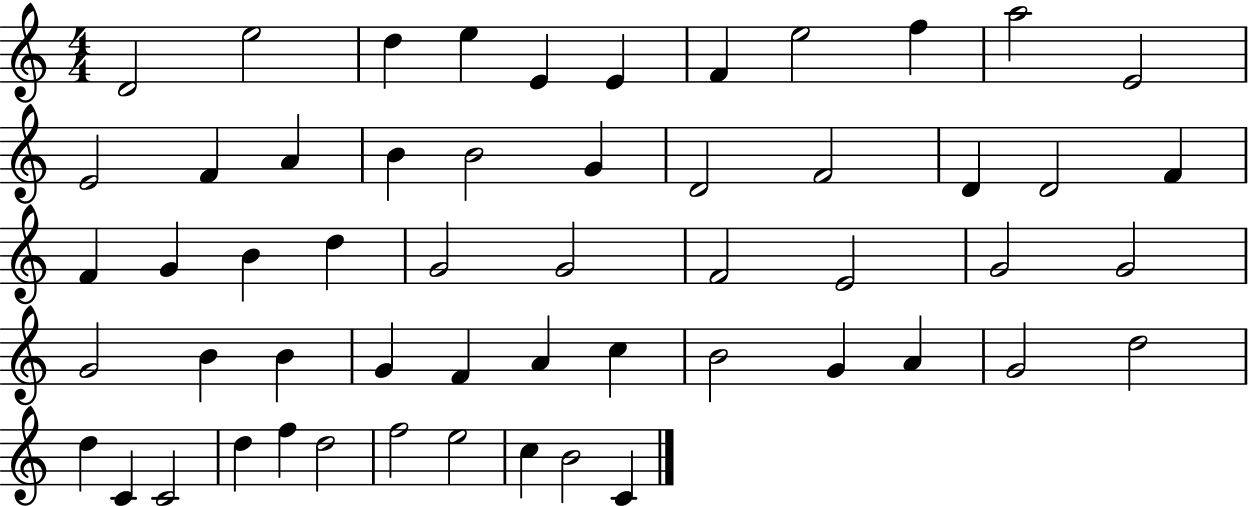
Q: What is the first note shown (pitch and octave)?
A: D4